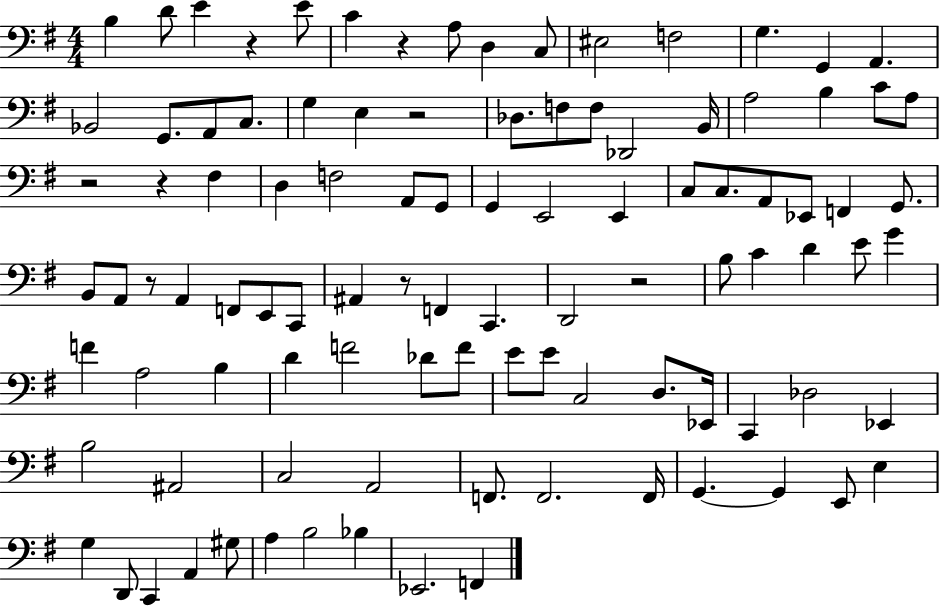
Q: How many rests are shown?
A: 8